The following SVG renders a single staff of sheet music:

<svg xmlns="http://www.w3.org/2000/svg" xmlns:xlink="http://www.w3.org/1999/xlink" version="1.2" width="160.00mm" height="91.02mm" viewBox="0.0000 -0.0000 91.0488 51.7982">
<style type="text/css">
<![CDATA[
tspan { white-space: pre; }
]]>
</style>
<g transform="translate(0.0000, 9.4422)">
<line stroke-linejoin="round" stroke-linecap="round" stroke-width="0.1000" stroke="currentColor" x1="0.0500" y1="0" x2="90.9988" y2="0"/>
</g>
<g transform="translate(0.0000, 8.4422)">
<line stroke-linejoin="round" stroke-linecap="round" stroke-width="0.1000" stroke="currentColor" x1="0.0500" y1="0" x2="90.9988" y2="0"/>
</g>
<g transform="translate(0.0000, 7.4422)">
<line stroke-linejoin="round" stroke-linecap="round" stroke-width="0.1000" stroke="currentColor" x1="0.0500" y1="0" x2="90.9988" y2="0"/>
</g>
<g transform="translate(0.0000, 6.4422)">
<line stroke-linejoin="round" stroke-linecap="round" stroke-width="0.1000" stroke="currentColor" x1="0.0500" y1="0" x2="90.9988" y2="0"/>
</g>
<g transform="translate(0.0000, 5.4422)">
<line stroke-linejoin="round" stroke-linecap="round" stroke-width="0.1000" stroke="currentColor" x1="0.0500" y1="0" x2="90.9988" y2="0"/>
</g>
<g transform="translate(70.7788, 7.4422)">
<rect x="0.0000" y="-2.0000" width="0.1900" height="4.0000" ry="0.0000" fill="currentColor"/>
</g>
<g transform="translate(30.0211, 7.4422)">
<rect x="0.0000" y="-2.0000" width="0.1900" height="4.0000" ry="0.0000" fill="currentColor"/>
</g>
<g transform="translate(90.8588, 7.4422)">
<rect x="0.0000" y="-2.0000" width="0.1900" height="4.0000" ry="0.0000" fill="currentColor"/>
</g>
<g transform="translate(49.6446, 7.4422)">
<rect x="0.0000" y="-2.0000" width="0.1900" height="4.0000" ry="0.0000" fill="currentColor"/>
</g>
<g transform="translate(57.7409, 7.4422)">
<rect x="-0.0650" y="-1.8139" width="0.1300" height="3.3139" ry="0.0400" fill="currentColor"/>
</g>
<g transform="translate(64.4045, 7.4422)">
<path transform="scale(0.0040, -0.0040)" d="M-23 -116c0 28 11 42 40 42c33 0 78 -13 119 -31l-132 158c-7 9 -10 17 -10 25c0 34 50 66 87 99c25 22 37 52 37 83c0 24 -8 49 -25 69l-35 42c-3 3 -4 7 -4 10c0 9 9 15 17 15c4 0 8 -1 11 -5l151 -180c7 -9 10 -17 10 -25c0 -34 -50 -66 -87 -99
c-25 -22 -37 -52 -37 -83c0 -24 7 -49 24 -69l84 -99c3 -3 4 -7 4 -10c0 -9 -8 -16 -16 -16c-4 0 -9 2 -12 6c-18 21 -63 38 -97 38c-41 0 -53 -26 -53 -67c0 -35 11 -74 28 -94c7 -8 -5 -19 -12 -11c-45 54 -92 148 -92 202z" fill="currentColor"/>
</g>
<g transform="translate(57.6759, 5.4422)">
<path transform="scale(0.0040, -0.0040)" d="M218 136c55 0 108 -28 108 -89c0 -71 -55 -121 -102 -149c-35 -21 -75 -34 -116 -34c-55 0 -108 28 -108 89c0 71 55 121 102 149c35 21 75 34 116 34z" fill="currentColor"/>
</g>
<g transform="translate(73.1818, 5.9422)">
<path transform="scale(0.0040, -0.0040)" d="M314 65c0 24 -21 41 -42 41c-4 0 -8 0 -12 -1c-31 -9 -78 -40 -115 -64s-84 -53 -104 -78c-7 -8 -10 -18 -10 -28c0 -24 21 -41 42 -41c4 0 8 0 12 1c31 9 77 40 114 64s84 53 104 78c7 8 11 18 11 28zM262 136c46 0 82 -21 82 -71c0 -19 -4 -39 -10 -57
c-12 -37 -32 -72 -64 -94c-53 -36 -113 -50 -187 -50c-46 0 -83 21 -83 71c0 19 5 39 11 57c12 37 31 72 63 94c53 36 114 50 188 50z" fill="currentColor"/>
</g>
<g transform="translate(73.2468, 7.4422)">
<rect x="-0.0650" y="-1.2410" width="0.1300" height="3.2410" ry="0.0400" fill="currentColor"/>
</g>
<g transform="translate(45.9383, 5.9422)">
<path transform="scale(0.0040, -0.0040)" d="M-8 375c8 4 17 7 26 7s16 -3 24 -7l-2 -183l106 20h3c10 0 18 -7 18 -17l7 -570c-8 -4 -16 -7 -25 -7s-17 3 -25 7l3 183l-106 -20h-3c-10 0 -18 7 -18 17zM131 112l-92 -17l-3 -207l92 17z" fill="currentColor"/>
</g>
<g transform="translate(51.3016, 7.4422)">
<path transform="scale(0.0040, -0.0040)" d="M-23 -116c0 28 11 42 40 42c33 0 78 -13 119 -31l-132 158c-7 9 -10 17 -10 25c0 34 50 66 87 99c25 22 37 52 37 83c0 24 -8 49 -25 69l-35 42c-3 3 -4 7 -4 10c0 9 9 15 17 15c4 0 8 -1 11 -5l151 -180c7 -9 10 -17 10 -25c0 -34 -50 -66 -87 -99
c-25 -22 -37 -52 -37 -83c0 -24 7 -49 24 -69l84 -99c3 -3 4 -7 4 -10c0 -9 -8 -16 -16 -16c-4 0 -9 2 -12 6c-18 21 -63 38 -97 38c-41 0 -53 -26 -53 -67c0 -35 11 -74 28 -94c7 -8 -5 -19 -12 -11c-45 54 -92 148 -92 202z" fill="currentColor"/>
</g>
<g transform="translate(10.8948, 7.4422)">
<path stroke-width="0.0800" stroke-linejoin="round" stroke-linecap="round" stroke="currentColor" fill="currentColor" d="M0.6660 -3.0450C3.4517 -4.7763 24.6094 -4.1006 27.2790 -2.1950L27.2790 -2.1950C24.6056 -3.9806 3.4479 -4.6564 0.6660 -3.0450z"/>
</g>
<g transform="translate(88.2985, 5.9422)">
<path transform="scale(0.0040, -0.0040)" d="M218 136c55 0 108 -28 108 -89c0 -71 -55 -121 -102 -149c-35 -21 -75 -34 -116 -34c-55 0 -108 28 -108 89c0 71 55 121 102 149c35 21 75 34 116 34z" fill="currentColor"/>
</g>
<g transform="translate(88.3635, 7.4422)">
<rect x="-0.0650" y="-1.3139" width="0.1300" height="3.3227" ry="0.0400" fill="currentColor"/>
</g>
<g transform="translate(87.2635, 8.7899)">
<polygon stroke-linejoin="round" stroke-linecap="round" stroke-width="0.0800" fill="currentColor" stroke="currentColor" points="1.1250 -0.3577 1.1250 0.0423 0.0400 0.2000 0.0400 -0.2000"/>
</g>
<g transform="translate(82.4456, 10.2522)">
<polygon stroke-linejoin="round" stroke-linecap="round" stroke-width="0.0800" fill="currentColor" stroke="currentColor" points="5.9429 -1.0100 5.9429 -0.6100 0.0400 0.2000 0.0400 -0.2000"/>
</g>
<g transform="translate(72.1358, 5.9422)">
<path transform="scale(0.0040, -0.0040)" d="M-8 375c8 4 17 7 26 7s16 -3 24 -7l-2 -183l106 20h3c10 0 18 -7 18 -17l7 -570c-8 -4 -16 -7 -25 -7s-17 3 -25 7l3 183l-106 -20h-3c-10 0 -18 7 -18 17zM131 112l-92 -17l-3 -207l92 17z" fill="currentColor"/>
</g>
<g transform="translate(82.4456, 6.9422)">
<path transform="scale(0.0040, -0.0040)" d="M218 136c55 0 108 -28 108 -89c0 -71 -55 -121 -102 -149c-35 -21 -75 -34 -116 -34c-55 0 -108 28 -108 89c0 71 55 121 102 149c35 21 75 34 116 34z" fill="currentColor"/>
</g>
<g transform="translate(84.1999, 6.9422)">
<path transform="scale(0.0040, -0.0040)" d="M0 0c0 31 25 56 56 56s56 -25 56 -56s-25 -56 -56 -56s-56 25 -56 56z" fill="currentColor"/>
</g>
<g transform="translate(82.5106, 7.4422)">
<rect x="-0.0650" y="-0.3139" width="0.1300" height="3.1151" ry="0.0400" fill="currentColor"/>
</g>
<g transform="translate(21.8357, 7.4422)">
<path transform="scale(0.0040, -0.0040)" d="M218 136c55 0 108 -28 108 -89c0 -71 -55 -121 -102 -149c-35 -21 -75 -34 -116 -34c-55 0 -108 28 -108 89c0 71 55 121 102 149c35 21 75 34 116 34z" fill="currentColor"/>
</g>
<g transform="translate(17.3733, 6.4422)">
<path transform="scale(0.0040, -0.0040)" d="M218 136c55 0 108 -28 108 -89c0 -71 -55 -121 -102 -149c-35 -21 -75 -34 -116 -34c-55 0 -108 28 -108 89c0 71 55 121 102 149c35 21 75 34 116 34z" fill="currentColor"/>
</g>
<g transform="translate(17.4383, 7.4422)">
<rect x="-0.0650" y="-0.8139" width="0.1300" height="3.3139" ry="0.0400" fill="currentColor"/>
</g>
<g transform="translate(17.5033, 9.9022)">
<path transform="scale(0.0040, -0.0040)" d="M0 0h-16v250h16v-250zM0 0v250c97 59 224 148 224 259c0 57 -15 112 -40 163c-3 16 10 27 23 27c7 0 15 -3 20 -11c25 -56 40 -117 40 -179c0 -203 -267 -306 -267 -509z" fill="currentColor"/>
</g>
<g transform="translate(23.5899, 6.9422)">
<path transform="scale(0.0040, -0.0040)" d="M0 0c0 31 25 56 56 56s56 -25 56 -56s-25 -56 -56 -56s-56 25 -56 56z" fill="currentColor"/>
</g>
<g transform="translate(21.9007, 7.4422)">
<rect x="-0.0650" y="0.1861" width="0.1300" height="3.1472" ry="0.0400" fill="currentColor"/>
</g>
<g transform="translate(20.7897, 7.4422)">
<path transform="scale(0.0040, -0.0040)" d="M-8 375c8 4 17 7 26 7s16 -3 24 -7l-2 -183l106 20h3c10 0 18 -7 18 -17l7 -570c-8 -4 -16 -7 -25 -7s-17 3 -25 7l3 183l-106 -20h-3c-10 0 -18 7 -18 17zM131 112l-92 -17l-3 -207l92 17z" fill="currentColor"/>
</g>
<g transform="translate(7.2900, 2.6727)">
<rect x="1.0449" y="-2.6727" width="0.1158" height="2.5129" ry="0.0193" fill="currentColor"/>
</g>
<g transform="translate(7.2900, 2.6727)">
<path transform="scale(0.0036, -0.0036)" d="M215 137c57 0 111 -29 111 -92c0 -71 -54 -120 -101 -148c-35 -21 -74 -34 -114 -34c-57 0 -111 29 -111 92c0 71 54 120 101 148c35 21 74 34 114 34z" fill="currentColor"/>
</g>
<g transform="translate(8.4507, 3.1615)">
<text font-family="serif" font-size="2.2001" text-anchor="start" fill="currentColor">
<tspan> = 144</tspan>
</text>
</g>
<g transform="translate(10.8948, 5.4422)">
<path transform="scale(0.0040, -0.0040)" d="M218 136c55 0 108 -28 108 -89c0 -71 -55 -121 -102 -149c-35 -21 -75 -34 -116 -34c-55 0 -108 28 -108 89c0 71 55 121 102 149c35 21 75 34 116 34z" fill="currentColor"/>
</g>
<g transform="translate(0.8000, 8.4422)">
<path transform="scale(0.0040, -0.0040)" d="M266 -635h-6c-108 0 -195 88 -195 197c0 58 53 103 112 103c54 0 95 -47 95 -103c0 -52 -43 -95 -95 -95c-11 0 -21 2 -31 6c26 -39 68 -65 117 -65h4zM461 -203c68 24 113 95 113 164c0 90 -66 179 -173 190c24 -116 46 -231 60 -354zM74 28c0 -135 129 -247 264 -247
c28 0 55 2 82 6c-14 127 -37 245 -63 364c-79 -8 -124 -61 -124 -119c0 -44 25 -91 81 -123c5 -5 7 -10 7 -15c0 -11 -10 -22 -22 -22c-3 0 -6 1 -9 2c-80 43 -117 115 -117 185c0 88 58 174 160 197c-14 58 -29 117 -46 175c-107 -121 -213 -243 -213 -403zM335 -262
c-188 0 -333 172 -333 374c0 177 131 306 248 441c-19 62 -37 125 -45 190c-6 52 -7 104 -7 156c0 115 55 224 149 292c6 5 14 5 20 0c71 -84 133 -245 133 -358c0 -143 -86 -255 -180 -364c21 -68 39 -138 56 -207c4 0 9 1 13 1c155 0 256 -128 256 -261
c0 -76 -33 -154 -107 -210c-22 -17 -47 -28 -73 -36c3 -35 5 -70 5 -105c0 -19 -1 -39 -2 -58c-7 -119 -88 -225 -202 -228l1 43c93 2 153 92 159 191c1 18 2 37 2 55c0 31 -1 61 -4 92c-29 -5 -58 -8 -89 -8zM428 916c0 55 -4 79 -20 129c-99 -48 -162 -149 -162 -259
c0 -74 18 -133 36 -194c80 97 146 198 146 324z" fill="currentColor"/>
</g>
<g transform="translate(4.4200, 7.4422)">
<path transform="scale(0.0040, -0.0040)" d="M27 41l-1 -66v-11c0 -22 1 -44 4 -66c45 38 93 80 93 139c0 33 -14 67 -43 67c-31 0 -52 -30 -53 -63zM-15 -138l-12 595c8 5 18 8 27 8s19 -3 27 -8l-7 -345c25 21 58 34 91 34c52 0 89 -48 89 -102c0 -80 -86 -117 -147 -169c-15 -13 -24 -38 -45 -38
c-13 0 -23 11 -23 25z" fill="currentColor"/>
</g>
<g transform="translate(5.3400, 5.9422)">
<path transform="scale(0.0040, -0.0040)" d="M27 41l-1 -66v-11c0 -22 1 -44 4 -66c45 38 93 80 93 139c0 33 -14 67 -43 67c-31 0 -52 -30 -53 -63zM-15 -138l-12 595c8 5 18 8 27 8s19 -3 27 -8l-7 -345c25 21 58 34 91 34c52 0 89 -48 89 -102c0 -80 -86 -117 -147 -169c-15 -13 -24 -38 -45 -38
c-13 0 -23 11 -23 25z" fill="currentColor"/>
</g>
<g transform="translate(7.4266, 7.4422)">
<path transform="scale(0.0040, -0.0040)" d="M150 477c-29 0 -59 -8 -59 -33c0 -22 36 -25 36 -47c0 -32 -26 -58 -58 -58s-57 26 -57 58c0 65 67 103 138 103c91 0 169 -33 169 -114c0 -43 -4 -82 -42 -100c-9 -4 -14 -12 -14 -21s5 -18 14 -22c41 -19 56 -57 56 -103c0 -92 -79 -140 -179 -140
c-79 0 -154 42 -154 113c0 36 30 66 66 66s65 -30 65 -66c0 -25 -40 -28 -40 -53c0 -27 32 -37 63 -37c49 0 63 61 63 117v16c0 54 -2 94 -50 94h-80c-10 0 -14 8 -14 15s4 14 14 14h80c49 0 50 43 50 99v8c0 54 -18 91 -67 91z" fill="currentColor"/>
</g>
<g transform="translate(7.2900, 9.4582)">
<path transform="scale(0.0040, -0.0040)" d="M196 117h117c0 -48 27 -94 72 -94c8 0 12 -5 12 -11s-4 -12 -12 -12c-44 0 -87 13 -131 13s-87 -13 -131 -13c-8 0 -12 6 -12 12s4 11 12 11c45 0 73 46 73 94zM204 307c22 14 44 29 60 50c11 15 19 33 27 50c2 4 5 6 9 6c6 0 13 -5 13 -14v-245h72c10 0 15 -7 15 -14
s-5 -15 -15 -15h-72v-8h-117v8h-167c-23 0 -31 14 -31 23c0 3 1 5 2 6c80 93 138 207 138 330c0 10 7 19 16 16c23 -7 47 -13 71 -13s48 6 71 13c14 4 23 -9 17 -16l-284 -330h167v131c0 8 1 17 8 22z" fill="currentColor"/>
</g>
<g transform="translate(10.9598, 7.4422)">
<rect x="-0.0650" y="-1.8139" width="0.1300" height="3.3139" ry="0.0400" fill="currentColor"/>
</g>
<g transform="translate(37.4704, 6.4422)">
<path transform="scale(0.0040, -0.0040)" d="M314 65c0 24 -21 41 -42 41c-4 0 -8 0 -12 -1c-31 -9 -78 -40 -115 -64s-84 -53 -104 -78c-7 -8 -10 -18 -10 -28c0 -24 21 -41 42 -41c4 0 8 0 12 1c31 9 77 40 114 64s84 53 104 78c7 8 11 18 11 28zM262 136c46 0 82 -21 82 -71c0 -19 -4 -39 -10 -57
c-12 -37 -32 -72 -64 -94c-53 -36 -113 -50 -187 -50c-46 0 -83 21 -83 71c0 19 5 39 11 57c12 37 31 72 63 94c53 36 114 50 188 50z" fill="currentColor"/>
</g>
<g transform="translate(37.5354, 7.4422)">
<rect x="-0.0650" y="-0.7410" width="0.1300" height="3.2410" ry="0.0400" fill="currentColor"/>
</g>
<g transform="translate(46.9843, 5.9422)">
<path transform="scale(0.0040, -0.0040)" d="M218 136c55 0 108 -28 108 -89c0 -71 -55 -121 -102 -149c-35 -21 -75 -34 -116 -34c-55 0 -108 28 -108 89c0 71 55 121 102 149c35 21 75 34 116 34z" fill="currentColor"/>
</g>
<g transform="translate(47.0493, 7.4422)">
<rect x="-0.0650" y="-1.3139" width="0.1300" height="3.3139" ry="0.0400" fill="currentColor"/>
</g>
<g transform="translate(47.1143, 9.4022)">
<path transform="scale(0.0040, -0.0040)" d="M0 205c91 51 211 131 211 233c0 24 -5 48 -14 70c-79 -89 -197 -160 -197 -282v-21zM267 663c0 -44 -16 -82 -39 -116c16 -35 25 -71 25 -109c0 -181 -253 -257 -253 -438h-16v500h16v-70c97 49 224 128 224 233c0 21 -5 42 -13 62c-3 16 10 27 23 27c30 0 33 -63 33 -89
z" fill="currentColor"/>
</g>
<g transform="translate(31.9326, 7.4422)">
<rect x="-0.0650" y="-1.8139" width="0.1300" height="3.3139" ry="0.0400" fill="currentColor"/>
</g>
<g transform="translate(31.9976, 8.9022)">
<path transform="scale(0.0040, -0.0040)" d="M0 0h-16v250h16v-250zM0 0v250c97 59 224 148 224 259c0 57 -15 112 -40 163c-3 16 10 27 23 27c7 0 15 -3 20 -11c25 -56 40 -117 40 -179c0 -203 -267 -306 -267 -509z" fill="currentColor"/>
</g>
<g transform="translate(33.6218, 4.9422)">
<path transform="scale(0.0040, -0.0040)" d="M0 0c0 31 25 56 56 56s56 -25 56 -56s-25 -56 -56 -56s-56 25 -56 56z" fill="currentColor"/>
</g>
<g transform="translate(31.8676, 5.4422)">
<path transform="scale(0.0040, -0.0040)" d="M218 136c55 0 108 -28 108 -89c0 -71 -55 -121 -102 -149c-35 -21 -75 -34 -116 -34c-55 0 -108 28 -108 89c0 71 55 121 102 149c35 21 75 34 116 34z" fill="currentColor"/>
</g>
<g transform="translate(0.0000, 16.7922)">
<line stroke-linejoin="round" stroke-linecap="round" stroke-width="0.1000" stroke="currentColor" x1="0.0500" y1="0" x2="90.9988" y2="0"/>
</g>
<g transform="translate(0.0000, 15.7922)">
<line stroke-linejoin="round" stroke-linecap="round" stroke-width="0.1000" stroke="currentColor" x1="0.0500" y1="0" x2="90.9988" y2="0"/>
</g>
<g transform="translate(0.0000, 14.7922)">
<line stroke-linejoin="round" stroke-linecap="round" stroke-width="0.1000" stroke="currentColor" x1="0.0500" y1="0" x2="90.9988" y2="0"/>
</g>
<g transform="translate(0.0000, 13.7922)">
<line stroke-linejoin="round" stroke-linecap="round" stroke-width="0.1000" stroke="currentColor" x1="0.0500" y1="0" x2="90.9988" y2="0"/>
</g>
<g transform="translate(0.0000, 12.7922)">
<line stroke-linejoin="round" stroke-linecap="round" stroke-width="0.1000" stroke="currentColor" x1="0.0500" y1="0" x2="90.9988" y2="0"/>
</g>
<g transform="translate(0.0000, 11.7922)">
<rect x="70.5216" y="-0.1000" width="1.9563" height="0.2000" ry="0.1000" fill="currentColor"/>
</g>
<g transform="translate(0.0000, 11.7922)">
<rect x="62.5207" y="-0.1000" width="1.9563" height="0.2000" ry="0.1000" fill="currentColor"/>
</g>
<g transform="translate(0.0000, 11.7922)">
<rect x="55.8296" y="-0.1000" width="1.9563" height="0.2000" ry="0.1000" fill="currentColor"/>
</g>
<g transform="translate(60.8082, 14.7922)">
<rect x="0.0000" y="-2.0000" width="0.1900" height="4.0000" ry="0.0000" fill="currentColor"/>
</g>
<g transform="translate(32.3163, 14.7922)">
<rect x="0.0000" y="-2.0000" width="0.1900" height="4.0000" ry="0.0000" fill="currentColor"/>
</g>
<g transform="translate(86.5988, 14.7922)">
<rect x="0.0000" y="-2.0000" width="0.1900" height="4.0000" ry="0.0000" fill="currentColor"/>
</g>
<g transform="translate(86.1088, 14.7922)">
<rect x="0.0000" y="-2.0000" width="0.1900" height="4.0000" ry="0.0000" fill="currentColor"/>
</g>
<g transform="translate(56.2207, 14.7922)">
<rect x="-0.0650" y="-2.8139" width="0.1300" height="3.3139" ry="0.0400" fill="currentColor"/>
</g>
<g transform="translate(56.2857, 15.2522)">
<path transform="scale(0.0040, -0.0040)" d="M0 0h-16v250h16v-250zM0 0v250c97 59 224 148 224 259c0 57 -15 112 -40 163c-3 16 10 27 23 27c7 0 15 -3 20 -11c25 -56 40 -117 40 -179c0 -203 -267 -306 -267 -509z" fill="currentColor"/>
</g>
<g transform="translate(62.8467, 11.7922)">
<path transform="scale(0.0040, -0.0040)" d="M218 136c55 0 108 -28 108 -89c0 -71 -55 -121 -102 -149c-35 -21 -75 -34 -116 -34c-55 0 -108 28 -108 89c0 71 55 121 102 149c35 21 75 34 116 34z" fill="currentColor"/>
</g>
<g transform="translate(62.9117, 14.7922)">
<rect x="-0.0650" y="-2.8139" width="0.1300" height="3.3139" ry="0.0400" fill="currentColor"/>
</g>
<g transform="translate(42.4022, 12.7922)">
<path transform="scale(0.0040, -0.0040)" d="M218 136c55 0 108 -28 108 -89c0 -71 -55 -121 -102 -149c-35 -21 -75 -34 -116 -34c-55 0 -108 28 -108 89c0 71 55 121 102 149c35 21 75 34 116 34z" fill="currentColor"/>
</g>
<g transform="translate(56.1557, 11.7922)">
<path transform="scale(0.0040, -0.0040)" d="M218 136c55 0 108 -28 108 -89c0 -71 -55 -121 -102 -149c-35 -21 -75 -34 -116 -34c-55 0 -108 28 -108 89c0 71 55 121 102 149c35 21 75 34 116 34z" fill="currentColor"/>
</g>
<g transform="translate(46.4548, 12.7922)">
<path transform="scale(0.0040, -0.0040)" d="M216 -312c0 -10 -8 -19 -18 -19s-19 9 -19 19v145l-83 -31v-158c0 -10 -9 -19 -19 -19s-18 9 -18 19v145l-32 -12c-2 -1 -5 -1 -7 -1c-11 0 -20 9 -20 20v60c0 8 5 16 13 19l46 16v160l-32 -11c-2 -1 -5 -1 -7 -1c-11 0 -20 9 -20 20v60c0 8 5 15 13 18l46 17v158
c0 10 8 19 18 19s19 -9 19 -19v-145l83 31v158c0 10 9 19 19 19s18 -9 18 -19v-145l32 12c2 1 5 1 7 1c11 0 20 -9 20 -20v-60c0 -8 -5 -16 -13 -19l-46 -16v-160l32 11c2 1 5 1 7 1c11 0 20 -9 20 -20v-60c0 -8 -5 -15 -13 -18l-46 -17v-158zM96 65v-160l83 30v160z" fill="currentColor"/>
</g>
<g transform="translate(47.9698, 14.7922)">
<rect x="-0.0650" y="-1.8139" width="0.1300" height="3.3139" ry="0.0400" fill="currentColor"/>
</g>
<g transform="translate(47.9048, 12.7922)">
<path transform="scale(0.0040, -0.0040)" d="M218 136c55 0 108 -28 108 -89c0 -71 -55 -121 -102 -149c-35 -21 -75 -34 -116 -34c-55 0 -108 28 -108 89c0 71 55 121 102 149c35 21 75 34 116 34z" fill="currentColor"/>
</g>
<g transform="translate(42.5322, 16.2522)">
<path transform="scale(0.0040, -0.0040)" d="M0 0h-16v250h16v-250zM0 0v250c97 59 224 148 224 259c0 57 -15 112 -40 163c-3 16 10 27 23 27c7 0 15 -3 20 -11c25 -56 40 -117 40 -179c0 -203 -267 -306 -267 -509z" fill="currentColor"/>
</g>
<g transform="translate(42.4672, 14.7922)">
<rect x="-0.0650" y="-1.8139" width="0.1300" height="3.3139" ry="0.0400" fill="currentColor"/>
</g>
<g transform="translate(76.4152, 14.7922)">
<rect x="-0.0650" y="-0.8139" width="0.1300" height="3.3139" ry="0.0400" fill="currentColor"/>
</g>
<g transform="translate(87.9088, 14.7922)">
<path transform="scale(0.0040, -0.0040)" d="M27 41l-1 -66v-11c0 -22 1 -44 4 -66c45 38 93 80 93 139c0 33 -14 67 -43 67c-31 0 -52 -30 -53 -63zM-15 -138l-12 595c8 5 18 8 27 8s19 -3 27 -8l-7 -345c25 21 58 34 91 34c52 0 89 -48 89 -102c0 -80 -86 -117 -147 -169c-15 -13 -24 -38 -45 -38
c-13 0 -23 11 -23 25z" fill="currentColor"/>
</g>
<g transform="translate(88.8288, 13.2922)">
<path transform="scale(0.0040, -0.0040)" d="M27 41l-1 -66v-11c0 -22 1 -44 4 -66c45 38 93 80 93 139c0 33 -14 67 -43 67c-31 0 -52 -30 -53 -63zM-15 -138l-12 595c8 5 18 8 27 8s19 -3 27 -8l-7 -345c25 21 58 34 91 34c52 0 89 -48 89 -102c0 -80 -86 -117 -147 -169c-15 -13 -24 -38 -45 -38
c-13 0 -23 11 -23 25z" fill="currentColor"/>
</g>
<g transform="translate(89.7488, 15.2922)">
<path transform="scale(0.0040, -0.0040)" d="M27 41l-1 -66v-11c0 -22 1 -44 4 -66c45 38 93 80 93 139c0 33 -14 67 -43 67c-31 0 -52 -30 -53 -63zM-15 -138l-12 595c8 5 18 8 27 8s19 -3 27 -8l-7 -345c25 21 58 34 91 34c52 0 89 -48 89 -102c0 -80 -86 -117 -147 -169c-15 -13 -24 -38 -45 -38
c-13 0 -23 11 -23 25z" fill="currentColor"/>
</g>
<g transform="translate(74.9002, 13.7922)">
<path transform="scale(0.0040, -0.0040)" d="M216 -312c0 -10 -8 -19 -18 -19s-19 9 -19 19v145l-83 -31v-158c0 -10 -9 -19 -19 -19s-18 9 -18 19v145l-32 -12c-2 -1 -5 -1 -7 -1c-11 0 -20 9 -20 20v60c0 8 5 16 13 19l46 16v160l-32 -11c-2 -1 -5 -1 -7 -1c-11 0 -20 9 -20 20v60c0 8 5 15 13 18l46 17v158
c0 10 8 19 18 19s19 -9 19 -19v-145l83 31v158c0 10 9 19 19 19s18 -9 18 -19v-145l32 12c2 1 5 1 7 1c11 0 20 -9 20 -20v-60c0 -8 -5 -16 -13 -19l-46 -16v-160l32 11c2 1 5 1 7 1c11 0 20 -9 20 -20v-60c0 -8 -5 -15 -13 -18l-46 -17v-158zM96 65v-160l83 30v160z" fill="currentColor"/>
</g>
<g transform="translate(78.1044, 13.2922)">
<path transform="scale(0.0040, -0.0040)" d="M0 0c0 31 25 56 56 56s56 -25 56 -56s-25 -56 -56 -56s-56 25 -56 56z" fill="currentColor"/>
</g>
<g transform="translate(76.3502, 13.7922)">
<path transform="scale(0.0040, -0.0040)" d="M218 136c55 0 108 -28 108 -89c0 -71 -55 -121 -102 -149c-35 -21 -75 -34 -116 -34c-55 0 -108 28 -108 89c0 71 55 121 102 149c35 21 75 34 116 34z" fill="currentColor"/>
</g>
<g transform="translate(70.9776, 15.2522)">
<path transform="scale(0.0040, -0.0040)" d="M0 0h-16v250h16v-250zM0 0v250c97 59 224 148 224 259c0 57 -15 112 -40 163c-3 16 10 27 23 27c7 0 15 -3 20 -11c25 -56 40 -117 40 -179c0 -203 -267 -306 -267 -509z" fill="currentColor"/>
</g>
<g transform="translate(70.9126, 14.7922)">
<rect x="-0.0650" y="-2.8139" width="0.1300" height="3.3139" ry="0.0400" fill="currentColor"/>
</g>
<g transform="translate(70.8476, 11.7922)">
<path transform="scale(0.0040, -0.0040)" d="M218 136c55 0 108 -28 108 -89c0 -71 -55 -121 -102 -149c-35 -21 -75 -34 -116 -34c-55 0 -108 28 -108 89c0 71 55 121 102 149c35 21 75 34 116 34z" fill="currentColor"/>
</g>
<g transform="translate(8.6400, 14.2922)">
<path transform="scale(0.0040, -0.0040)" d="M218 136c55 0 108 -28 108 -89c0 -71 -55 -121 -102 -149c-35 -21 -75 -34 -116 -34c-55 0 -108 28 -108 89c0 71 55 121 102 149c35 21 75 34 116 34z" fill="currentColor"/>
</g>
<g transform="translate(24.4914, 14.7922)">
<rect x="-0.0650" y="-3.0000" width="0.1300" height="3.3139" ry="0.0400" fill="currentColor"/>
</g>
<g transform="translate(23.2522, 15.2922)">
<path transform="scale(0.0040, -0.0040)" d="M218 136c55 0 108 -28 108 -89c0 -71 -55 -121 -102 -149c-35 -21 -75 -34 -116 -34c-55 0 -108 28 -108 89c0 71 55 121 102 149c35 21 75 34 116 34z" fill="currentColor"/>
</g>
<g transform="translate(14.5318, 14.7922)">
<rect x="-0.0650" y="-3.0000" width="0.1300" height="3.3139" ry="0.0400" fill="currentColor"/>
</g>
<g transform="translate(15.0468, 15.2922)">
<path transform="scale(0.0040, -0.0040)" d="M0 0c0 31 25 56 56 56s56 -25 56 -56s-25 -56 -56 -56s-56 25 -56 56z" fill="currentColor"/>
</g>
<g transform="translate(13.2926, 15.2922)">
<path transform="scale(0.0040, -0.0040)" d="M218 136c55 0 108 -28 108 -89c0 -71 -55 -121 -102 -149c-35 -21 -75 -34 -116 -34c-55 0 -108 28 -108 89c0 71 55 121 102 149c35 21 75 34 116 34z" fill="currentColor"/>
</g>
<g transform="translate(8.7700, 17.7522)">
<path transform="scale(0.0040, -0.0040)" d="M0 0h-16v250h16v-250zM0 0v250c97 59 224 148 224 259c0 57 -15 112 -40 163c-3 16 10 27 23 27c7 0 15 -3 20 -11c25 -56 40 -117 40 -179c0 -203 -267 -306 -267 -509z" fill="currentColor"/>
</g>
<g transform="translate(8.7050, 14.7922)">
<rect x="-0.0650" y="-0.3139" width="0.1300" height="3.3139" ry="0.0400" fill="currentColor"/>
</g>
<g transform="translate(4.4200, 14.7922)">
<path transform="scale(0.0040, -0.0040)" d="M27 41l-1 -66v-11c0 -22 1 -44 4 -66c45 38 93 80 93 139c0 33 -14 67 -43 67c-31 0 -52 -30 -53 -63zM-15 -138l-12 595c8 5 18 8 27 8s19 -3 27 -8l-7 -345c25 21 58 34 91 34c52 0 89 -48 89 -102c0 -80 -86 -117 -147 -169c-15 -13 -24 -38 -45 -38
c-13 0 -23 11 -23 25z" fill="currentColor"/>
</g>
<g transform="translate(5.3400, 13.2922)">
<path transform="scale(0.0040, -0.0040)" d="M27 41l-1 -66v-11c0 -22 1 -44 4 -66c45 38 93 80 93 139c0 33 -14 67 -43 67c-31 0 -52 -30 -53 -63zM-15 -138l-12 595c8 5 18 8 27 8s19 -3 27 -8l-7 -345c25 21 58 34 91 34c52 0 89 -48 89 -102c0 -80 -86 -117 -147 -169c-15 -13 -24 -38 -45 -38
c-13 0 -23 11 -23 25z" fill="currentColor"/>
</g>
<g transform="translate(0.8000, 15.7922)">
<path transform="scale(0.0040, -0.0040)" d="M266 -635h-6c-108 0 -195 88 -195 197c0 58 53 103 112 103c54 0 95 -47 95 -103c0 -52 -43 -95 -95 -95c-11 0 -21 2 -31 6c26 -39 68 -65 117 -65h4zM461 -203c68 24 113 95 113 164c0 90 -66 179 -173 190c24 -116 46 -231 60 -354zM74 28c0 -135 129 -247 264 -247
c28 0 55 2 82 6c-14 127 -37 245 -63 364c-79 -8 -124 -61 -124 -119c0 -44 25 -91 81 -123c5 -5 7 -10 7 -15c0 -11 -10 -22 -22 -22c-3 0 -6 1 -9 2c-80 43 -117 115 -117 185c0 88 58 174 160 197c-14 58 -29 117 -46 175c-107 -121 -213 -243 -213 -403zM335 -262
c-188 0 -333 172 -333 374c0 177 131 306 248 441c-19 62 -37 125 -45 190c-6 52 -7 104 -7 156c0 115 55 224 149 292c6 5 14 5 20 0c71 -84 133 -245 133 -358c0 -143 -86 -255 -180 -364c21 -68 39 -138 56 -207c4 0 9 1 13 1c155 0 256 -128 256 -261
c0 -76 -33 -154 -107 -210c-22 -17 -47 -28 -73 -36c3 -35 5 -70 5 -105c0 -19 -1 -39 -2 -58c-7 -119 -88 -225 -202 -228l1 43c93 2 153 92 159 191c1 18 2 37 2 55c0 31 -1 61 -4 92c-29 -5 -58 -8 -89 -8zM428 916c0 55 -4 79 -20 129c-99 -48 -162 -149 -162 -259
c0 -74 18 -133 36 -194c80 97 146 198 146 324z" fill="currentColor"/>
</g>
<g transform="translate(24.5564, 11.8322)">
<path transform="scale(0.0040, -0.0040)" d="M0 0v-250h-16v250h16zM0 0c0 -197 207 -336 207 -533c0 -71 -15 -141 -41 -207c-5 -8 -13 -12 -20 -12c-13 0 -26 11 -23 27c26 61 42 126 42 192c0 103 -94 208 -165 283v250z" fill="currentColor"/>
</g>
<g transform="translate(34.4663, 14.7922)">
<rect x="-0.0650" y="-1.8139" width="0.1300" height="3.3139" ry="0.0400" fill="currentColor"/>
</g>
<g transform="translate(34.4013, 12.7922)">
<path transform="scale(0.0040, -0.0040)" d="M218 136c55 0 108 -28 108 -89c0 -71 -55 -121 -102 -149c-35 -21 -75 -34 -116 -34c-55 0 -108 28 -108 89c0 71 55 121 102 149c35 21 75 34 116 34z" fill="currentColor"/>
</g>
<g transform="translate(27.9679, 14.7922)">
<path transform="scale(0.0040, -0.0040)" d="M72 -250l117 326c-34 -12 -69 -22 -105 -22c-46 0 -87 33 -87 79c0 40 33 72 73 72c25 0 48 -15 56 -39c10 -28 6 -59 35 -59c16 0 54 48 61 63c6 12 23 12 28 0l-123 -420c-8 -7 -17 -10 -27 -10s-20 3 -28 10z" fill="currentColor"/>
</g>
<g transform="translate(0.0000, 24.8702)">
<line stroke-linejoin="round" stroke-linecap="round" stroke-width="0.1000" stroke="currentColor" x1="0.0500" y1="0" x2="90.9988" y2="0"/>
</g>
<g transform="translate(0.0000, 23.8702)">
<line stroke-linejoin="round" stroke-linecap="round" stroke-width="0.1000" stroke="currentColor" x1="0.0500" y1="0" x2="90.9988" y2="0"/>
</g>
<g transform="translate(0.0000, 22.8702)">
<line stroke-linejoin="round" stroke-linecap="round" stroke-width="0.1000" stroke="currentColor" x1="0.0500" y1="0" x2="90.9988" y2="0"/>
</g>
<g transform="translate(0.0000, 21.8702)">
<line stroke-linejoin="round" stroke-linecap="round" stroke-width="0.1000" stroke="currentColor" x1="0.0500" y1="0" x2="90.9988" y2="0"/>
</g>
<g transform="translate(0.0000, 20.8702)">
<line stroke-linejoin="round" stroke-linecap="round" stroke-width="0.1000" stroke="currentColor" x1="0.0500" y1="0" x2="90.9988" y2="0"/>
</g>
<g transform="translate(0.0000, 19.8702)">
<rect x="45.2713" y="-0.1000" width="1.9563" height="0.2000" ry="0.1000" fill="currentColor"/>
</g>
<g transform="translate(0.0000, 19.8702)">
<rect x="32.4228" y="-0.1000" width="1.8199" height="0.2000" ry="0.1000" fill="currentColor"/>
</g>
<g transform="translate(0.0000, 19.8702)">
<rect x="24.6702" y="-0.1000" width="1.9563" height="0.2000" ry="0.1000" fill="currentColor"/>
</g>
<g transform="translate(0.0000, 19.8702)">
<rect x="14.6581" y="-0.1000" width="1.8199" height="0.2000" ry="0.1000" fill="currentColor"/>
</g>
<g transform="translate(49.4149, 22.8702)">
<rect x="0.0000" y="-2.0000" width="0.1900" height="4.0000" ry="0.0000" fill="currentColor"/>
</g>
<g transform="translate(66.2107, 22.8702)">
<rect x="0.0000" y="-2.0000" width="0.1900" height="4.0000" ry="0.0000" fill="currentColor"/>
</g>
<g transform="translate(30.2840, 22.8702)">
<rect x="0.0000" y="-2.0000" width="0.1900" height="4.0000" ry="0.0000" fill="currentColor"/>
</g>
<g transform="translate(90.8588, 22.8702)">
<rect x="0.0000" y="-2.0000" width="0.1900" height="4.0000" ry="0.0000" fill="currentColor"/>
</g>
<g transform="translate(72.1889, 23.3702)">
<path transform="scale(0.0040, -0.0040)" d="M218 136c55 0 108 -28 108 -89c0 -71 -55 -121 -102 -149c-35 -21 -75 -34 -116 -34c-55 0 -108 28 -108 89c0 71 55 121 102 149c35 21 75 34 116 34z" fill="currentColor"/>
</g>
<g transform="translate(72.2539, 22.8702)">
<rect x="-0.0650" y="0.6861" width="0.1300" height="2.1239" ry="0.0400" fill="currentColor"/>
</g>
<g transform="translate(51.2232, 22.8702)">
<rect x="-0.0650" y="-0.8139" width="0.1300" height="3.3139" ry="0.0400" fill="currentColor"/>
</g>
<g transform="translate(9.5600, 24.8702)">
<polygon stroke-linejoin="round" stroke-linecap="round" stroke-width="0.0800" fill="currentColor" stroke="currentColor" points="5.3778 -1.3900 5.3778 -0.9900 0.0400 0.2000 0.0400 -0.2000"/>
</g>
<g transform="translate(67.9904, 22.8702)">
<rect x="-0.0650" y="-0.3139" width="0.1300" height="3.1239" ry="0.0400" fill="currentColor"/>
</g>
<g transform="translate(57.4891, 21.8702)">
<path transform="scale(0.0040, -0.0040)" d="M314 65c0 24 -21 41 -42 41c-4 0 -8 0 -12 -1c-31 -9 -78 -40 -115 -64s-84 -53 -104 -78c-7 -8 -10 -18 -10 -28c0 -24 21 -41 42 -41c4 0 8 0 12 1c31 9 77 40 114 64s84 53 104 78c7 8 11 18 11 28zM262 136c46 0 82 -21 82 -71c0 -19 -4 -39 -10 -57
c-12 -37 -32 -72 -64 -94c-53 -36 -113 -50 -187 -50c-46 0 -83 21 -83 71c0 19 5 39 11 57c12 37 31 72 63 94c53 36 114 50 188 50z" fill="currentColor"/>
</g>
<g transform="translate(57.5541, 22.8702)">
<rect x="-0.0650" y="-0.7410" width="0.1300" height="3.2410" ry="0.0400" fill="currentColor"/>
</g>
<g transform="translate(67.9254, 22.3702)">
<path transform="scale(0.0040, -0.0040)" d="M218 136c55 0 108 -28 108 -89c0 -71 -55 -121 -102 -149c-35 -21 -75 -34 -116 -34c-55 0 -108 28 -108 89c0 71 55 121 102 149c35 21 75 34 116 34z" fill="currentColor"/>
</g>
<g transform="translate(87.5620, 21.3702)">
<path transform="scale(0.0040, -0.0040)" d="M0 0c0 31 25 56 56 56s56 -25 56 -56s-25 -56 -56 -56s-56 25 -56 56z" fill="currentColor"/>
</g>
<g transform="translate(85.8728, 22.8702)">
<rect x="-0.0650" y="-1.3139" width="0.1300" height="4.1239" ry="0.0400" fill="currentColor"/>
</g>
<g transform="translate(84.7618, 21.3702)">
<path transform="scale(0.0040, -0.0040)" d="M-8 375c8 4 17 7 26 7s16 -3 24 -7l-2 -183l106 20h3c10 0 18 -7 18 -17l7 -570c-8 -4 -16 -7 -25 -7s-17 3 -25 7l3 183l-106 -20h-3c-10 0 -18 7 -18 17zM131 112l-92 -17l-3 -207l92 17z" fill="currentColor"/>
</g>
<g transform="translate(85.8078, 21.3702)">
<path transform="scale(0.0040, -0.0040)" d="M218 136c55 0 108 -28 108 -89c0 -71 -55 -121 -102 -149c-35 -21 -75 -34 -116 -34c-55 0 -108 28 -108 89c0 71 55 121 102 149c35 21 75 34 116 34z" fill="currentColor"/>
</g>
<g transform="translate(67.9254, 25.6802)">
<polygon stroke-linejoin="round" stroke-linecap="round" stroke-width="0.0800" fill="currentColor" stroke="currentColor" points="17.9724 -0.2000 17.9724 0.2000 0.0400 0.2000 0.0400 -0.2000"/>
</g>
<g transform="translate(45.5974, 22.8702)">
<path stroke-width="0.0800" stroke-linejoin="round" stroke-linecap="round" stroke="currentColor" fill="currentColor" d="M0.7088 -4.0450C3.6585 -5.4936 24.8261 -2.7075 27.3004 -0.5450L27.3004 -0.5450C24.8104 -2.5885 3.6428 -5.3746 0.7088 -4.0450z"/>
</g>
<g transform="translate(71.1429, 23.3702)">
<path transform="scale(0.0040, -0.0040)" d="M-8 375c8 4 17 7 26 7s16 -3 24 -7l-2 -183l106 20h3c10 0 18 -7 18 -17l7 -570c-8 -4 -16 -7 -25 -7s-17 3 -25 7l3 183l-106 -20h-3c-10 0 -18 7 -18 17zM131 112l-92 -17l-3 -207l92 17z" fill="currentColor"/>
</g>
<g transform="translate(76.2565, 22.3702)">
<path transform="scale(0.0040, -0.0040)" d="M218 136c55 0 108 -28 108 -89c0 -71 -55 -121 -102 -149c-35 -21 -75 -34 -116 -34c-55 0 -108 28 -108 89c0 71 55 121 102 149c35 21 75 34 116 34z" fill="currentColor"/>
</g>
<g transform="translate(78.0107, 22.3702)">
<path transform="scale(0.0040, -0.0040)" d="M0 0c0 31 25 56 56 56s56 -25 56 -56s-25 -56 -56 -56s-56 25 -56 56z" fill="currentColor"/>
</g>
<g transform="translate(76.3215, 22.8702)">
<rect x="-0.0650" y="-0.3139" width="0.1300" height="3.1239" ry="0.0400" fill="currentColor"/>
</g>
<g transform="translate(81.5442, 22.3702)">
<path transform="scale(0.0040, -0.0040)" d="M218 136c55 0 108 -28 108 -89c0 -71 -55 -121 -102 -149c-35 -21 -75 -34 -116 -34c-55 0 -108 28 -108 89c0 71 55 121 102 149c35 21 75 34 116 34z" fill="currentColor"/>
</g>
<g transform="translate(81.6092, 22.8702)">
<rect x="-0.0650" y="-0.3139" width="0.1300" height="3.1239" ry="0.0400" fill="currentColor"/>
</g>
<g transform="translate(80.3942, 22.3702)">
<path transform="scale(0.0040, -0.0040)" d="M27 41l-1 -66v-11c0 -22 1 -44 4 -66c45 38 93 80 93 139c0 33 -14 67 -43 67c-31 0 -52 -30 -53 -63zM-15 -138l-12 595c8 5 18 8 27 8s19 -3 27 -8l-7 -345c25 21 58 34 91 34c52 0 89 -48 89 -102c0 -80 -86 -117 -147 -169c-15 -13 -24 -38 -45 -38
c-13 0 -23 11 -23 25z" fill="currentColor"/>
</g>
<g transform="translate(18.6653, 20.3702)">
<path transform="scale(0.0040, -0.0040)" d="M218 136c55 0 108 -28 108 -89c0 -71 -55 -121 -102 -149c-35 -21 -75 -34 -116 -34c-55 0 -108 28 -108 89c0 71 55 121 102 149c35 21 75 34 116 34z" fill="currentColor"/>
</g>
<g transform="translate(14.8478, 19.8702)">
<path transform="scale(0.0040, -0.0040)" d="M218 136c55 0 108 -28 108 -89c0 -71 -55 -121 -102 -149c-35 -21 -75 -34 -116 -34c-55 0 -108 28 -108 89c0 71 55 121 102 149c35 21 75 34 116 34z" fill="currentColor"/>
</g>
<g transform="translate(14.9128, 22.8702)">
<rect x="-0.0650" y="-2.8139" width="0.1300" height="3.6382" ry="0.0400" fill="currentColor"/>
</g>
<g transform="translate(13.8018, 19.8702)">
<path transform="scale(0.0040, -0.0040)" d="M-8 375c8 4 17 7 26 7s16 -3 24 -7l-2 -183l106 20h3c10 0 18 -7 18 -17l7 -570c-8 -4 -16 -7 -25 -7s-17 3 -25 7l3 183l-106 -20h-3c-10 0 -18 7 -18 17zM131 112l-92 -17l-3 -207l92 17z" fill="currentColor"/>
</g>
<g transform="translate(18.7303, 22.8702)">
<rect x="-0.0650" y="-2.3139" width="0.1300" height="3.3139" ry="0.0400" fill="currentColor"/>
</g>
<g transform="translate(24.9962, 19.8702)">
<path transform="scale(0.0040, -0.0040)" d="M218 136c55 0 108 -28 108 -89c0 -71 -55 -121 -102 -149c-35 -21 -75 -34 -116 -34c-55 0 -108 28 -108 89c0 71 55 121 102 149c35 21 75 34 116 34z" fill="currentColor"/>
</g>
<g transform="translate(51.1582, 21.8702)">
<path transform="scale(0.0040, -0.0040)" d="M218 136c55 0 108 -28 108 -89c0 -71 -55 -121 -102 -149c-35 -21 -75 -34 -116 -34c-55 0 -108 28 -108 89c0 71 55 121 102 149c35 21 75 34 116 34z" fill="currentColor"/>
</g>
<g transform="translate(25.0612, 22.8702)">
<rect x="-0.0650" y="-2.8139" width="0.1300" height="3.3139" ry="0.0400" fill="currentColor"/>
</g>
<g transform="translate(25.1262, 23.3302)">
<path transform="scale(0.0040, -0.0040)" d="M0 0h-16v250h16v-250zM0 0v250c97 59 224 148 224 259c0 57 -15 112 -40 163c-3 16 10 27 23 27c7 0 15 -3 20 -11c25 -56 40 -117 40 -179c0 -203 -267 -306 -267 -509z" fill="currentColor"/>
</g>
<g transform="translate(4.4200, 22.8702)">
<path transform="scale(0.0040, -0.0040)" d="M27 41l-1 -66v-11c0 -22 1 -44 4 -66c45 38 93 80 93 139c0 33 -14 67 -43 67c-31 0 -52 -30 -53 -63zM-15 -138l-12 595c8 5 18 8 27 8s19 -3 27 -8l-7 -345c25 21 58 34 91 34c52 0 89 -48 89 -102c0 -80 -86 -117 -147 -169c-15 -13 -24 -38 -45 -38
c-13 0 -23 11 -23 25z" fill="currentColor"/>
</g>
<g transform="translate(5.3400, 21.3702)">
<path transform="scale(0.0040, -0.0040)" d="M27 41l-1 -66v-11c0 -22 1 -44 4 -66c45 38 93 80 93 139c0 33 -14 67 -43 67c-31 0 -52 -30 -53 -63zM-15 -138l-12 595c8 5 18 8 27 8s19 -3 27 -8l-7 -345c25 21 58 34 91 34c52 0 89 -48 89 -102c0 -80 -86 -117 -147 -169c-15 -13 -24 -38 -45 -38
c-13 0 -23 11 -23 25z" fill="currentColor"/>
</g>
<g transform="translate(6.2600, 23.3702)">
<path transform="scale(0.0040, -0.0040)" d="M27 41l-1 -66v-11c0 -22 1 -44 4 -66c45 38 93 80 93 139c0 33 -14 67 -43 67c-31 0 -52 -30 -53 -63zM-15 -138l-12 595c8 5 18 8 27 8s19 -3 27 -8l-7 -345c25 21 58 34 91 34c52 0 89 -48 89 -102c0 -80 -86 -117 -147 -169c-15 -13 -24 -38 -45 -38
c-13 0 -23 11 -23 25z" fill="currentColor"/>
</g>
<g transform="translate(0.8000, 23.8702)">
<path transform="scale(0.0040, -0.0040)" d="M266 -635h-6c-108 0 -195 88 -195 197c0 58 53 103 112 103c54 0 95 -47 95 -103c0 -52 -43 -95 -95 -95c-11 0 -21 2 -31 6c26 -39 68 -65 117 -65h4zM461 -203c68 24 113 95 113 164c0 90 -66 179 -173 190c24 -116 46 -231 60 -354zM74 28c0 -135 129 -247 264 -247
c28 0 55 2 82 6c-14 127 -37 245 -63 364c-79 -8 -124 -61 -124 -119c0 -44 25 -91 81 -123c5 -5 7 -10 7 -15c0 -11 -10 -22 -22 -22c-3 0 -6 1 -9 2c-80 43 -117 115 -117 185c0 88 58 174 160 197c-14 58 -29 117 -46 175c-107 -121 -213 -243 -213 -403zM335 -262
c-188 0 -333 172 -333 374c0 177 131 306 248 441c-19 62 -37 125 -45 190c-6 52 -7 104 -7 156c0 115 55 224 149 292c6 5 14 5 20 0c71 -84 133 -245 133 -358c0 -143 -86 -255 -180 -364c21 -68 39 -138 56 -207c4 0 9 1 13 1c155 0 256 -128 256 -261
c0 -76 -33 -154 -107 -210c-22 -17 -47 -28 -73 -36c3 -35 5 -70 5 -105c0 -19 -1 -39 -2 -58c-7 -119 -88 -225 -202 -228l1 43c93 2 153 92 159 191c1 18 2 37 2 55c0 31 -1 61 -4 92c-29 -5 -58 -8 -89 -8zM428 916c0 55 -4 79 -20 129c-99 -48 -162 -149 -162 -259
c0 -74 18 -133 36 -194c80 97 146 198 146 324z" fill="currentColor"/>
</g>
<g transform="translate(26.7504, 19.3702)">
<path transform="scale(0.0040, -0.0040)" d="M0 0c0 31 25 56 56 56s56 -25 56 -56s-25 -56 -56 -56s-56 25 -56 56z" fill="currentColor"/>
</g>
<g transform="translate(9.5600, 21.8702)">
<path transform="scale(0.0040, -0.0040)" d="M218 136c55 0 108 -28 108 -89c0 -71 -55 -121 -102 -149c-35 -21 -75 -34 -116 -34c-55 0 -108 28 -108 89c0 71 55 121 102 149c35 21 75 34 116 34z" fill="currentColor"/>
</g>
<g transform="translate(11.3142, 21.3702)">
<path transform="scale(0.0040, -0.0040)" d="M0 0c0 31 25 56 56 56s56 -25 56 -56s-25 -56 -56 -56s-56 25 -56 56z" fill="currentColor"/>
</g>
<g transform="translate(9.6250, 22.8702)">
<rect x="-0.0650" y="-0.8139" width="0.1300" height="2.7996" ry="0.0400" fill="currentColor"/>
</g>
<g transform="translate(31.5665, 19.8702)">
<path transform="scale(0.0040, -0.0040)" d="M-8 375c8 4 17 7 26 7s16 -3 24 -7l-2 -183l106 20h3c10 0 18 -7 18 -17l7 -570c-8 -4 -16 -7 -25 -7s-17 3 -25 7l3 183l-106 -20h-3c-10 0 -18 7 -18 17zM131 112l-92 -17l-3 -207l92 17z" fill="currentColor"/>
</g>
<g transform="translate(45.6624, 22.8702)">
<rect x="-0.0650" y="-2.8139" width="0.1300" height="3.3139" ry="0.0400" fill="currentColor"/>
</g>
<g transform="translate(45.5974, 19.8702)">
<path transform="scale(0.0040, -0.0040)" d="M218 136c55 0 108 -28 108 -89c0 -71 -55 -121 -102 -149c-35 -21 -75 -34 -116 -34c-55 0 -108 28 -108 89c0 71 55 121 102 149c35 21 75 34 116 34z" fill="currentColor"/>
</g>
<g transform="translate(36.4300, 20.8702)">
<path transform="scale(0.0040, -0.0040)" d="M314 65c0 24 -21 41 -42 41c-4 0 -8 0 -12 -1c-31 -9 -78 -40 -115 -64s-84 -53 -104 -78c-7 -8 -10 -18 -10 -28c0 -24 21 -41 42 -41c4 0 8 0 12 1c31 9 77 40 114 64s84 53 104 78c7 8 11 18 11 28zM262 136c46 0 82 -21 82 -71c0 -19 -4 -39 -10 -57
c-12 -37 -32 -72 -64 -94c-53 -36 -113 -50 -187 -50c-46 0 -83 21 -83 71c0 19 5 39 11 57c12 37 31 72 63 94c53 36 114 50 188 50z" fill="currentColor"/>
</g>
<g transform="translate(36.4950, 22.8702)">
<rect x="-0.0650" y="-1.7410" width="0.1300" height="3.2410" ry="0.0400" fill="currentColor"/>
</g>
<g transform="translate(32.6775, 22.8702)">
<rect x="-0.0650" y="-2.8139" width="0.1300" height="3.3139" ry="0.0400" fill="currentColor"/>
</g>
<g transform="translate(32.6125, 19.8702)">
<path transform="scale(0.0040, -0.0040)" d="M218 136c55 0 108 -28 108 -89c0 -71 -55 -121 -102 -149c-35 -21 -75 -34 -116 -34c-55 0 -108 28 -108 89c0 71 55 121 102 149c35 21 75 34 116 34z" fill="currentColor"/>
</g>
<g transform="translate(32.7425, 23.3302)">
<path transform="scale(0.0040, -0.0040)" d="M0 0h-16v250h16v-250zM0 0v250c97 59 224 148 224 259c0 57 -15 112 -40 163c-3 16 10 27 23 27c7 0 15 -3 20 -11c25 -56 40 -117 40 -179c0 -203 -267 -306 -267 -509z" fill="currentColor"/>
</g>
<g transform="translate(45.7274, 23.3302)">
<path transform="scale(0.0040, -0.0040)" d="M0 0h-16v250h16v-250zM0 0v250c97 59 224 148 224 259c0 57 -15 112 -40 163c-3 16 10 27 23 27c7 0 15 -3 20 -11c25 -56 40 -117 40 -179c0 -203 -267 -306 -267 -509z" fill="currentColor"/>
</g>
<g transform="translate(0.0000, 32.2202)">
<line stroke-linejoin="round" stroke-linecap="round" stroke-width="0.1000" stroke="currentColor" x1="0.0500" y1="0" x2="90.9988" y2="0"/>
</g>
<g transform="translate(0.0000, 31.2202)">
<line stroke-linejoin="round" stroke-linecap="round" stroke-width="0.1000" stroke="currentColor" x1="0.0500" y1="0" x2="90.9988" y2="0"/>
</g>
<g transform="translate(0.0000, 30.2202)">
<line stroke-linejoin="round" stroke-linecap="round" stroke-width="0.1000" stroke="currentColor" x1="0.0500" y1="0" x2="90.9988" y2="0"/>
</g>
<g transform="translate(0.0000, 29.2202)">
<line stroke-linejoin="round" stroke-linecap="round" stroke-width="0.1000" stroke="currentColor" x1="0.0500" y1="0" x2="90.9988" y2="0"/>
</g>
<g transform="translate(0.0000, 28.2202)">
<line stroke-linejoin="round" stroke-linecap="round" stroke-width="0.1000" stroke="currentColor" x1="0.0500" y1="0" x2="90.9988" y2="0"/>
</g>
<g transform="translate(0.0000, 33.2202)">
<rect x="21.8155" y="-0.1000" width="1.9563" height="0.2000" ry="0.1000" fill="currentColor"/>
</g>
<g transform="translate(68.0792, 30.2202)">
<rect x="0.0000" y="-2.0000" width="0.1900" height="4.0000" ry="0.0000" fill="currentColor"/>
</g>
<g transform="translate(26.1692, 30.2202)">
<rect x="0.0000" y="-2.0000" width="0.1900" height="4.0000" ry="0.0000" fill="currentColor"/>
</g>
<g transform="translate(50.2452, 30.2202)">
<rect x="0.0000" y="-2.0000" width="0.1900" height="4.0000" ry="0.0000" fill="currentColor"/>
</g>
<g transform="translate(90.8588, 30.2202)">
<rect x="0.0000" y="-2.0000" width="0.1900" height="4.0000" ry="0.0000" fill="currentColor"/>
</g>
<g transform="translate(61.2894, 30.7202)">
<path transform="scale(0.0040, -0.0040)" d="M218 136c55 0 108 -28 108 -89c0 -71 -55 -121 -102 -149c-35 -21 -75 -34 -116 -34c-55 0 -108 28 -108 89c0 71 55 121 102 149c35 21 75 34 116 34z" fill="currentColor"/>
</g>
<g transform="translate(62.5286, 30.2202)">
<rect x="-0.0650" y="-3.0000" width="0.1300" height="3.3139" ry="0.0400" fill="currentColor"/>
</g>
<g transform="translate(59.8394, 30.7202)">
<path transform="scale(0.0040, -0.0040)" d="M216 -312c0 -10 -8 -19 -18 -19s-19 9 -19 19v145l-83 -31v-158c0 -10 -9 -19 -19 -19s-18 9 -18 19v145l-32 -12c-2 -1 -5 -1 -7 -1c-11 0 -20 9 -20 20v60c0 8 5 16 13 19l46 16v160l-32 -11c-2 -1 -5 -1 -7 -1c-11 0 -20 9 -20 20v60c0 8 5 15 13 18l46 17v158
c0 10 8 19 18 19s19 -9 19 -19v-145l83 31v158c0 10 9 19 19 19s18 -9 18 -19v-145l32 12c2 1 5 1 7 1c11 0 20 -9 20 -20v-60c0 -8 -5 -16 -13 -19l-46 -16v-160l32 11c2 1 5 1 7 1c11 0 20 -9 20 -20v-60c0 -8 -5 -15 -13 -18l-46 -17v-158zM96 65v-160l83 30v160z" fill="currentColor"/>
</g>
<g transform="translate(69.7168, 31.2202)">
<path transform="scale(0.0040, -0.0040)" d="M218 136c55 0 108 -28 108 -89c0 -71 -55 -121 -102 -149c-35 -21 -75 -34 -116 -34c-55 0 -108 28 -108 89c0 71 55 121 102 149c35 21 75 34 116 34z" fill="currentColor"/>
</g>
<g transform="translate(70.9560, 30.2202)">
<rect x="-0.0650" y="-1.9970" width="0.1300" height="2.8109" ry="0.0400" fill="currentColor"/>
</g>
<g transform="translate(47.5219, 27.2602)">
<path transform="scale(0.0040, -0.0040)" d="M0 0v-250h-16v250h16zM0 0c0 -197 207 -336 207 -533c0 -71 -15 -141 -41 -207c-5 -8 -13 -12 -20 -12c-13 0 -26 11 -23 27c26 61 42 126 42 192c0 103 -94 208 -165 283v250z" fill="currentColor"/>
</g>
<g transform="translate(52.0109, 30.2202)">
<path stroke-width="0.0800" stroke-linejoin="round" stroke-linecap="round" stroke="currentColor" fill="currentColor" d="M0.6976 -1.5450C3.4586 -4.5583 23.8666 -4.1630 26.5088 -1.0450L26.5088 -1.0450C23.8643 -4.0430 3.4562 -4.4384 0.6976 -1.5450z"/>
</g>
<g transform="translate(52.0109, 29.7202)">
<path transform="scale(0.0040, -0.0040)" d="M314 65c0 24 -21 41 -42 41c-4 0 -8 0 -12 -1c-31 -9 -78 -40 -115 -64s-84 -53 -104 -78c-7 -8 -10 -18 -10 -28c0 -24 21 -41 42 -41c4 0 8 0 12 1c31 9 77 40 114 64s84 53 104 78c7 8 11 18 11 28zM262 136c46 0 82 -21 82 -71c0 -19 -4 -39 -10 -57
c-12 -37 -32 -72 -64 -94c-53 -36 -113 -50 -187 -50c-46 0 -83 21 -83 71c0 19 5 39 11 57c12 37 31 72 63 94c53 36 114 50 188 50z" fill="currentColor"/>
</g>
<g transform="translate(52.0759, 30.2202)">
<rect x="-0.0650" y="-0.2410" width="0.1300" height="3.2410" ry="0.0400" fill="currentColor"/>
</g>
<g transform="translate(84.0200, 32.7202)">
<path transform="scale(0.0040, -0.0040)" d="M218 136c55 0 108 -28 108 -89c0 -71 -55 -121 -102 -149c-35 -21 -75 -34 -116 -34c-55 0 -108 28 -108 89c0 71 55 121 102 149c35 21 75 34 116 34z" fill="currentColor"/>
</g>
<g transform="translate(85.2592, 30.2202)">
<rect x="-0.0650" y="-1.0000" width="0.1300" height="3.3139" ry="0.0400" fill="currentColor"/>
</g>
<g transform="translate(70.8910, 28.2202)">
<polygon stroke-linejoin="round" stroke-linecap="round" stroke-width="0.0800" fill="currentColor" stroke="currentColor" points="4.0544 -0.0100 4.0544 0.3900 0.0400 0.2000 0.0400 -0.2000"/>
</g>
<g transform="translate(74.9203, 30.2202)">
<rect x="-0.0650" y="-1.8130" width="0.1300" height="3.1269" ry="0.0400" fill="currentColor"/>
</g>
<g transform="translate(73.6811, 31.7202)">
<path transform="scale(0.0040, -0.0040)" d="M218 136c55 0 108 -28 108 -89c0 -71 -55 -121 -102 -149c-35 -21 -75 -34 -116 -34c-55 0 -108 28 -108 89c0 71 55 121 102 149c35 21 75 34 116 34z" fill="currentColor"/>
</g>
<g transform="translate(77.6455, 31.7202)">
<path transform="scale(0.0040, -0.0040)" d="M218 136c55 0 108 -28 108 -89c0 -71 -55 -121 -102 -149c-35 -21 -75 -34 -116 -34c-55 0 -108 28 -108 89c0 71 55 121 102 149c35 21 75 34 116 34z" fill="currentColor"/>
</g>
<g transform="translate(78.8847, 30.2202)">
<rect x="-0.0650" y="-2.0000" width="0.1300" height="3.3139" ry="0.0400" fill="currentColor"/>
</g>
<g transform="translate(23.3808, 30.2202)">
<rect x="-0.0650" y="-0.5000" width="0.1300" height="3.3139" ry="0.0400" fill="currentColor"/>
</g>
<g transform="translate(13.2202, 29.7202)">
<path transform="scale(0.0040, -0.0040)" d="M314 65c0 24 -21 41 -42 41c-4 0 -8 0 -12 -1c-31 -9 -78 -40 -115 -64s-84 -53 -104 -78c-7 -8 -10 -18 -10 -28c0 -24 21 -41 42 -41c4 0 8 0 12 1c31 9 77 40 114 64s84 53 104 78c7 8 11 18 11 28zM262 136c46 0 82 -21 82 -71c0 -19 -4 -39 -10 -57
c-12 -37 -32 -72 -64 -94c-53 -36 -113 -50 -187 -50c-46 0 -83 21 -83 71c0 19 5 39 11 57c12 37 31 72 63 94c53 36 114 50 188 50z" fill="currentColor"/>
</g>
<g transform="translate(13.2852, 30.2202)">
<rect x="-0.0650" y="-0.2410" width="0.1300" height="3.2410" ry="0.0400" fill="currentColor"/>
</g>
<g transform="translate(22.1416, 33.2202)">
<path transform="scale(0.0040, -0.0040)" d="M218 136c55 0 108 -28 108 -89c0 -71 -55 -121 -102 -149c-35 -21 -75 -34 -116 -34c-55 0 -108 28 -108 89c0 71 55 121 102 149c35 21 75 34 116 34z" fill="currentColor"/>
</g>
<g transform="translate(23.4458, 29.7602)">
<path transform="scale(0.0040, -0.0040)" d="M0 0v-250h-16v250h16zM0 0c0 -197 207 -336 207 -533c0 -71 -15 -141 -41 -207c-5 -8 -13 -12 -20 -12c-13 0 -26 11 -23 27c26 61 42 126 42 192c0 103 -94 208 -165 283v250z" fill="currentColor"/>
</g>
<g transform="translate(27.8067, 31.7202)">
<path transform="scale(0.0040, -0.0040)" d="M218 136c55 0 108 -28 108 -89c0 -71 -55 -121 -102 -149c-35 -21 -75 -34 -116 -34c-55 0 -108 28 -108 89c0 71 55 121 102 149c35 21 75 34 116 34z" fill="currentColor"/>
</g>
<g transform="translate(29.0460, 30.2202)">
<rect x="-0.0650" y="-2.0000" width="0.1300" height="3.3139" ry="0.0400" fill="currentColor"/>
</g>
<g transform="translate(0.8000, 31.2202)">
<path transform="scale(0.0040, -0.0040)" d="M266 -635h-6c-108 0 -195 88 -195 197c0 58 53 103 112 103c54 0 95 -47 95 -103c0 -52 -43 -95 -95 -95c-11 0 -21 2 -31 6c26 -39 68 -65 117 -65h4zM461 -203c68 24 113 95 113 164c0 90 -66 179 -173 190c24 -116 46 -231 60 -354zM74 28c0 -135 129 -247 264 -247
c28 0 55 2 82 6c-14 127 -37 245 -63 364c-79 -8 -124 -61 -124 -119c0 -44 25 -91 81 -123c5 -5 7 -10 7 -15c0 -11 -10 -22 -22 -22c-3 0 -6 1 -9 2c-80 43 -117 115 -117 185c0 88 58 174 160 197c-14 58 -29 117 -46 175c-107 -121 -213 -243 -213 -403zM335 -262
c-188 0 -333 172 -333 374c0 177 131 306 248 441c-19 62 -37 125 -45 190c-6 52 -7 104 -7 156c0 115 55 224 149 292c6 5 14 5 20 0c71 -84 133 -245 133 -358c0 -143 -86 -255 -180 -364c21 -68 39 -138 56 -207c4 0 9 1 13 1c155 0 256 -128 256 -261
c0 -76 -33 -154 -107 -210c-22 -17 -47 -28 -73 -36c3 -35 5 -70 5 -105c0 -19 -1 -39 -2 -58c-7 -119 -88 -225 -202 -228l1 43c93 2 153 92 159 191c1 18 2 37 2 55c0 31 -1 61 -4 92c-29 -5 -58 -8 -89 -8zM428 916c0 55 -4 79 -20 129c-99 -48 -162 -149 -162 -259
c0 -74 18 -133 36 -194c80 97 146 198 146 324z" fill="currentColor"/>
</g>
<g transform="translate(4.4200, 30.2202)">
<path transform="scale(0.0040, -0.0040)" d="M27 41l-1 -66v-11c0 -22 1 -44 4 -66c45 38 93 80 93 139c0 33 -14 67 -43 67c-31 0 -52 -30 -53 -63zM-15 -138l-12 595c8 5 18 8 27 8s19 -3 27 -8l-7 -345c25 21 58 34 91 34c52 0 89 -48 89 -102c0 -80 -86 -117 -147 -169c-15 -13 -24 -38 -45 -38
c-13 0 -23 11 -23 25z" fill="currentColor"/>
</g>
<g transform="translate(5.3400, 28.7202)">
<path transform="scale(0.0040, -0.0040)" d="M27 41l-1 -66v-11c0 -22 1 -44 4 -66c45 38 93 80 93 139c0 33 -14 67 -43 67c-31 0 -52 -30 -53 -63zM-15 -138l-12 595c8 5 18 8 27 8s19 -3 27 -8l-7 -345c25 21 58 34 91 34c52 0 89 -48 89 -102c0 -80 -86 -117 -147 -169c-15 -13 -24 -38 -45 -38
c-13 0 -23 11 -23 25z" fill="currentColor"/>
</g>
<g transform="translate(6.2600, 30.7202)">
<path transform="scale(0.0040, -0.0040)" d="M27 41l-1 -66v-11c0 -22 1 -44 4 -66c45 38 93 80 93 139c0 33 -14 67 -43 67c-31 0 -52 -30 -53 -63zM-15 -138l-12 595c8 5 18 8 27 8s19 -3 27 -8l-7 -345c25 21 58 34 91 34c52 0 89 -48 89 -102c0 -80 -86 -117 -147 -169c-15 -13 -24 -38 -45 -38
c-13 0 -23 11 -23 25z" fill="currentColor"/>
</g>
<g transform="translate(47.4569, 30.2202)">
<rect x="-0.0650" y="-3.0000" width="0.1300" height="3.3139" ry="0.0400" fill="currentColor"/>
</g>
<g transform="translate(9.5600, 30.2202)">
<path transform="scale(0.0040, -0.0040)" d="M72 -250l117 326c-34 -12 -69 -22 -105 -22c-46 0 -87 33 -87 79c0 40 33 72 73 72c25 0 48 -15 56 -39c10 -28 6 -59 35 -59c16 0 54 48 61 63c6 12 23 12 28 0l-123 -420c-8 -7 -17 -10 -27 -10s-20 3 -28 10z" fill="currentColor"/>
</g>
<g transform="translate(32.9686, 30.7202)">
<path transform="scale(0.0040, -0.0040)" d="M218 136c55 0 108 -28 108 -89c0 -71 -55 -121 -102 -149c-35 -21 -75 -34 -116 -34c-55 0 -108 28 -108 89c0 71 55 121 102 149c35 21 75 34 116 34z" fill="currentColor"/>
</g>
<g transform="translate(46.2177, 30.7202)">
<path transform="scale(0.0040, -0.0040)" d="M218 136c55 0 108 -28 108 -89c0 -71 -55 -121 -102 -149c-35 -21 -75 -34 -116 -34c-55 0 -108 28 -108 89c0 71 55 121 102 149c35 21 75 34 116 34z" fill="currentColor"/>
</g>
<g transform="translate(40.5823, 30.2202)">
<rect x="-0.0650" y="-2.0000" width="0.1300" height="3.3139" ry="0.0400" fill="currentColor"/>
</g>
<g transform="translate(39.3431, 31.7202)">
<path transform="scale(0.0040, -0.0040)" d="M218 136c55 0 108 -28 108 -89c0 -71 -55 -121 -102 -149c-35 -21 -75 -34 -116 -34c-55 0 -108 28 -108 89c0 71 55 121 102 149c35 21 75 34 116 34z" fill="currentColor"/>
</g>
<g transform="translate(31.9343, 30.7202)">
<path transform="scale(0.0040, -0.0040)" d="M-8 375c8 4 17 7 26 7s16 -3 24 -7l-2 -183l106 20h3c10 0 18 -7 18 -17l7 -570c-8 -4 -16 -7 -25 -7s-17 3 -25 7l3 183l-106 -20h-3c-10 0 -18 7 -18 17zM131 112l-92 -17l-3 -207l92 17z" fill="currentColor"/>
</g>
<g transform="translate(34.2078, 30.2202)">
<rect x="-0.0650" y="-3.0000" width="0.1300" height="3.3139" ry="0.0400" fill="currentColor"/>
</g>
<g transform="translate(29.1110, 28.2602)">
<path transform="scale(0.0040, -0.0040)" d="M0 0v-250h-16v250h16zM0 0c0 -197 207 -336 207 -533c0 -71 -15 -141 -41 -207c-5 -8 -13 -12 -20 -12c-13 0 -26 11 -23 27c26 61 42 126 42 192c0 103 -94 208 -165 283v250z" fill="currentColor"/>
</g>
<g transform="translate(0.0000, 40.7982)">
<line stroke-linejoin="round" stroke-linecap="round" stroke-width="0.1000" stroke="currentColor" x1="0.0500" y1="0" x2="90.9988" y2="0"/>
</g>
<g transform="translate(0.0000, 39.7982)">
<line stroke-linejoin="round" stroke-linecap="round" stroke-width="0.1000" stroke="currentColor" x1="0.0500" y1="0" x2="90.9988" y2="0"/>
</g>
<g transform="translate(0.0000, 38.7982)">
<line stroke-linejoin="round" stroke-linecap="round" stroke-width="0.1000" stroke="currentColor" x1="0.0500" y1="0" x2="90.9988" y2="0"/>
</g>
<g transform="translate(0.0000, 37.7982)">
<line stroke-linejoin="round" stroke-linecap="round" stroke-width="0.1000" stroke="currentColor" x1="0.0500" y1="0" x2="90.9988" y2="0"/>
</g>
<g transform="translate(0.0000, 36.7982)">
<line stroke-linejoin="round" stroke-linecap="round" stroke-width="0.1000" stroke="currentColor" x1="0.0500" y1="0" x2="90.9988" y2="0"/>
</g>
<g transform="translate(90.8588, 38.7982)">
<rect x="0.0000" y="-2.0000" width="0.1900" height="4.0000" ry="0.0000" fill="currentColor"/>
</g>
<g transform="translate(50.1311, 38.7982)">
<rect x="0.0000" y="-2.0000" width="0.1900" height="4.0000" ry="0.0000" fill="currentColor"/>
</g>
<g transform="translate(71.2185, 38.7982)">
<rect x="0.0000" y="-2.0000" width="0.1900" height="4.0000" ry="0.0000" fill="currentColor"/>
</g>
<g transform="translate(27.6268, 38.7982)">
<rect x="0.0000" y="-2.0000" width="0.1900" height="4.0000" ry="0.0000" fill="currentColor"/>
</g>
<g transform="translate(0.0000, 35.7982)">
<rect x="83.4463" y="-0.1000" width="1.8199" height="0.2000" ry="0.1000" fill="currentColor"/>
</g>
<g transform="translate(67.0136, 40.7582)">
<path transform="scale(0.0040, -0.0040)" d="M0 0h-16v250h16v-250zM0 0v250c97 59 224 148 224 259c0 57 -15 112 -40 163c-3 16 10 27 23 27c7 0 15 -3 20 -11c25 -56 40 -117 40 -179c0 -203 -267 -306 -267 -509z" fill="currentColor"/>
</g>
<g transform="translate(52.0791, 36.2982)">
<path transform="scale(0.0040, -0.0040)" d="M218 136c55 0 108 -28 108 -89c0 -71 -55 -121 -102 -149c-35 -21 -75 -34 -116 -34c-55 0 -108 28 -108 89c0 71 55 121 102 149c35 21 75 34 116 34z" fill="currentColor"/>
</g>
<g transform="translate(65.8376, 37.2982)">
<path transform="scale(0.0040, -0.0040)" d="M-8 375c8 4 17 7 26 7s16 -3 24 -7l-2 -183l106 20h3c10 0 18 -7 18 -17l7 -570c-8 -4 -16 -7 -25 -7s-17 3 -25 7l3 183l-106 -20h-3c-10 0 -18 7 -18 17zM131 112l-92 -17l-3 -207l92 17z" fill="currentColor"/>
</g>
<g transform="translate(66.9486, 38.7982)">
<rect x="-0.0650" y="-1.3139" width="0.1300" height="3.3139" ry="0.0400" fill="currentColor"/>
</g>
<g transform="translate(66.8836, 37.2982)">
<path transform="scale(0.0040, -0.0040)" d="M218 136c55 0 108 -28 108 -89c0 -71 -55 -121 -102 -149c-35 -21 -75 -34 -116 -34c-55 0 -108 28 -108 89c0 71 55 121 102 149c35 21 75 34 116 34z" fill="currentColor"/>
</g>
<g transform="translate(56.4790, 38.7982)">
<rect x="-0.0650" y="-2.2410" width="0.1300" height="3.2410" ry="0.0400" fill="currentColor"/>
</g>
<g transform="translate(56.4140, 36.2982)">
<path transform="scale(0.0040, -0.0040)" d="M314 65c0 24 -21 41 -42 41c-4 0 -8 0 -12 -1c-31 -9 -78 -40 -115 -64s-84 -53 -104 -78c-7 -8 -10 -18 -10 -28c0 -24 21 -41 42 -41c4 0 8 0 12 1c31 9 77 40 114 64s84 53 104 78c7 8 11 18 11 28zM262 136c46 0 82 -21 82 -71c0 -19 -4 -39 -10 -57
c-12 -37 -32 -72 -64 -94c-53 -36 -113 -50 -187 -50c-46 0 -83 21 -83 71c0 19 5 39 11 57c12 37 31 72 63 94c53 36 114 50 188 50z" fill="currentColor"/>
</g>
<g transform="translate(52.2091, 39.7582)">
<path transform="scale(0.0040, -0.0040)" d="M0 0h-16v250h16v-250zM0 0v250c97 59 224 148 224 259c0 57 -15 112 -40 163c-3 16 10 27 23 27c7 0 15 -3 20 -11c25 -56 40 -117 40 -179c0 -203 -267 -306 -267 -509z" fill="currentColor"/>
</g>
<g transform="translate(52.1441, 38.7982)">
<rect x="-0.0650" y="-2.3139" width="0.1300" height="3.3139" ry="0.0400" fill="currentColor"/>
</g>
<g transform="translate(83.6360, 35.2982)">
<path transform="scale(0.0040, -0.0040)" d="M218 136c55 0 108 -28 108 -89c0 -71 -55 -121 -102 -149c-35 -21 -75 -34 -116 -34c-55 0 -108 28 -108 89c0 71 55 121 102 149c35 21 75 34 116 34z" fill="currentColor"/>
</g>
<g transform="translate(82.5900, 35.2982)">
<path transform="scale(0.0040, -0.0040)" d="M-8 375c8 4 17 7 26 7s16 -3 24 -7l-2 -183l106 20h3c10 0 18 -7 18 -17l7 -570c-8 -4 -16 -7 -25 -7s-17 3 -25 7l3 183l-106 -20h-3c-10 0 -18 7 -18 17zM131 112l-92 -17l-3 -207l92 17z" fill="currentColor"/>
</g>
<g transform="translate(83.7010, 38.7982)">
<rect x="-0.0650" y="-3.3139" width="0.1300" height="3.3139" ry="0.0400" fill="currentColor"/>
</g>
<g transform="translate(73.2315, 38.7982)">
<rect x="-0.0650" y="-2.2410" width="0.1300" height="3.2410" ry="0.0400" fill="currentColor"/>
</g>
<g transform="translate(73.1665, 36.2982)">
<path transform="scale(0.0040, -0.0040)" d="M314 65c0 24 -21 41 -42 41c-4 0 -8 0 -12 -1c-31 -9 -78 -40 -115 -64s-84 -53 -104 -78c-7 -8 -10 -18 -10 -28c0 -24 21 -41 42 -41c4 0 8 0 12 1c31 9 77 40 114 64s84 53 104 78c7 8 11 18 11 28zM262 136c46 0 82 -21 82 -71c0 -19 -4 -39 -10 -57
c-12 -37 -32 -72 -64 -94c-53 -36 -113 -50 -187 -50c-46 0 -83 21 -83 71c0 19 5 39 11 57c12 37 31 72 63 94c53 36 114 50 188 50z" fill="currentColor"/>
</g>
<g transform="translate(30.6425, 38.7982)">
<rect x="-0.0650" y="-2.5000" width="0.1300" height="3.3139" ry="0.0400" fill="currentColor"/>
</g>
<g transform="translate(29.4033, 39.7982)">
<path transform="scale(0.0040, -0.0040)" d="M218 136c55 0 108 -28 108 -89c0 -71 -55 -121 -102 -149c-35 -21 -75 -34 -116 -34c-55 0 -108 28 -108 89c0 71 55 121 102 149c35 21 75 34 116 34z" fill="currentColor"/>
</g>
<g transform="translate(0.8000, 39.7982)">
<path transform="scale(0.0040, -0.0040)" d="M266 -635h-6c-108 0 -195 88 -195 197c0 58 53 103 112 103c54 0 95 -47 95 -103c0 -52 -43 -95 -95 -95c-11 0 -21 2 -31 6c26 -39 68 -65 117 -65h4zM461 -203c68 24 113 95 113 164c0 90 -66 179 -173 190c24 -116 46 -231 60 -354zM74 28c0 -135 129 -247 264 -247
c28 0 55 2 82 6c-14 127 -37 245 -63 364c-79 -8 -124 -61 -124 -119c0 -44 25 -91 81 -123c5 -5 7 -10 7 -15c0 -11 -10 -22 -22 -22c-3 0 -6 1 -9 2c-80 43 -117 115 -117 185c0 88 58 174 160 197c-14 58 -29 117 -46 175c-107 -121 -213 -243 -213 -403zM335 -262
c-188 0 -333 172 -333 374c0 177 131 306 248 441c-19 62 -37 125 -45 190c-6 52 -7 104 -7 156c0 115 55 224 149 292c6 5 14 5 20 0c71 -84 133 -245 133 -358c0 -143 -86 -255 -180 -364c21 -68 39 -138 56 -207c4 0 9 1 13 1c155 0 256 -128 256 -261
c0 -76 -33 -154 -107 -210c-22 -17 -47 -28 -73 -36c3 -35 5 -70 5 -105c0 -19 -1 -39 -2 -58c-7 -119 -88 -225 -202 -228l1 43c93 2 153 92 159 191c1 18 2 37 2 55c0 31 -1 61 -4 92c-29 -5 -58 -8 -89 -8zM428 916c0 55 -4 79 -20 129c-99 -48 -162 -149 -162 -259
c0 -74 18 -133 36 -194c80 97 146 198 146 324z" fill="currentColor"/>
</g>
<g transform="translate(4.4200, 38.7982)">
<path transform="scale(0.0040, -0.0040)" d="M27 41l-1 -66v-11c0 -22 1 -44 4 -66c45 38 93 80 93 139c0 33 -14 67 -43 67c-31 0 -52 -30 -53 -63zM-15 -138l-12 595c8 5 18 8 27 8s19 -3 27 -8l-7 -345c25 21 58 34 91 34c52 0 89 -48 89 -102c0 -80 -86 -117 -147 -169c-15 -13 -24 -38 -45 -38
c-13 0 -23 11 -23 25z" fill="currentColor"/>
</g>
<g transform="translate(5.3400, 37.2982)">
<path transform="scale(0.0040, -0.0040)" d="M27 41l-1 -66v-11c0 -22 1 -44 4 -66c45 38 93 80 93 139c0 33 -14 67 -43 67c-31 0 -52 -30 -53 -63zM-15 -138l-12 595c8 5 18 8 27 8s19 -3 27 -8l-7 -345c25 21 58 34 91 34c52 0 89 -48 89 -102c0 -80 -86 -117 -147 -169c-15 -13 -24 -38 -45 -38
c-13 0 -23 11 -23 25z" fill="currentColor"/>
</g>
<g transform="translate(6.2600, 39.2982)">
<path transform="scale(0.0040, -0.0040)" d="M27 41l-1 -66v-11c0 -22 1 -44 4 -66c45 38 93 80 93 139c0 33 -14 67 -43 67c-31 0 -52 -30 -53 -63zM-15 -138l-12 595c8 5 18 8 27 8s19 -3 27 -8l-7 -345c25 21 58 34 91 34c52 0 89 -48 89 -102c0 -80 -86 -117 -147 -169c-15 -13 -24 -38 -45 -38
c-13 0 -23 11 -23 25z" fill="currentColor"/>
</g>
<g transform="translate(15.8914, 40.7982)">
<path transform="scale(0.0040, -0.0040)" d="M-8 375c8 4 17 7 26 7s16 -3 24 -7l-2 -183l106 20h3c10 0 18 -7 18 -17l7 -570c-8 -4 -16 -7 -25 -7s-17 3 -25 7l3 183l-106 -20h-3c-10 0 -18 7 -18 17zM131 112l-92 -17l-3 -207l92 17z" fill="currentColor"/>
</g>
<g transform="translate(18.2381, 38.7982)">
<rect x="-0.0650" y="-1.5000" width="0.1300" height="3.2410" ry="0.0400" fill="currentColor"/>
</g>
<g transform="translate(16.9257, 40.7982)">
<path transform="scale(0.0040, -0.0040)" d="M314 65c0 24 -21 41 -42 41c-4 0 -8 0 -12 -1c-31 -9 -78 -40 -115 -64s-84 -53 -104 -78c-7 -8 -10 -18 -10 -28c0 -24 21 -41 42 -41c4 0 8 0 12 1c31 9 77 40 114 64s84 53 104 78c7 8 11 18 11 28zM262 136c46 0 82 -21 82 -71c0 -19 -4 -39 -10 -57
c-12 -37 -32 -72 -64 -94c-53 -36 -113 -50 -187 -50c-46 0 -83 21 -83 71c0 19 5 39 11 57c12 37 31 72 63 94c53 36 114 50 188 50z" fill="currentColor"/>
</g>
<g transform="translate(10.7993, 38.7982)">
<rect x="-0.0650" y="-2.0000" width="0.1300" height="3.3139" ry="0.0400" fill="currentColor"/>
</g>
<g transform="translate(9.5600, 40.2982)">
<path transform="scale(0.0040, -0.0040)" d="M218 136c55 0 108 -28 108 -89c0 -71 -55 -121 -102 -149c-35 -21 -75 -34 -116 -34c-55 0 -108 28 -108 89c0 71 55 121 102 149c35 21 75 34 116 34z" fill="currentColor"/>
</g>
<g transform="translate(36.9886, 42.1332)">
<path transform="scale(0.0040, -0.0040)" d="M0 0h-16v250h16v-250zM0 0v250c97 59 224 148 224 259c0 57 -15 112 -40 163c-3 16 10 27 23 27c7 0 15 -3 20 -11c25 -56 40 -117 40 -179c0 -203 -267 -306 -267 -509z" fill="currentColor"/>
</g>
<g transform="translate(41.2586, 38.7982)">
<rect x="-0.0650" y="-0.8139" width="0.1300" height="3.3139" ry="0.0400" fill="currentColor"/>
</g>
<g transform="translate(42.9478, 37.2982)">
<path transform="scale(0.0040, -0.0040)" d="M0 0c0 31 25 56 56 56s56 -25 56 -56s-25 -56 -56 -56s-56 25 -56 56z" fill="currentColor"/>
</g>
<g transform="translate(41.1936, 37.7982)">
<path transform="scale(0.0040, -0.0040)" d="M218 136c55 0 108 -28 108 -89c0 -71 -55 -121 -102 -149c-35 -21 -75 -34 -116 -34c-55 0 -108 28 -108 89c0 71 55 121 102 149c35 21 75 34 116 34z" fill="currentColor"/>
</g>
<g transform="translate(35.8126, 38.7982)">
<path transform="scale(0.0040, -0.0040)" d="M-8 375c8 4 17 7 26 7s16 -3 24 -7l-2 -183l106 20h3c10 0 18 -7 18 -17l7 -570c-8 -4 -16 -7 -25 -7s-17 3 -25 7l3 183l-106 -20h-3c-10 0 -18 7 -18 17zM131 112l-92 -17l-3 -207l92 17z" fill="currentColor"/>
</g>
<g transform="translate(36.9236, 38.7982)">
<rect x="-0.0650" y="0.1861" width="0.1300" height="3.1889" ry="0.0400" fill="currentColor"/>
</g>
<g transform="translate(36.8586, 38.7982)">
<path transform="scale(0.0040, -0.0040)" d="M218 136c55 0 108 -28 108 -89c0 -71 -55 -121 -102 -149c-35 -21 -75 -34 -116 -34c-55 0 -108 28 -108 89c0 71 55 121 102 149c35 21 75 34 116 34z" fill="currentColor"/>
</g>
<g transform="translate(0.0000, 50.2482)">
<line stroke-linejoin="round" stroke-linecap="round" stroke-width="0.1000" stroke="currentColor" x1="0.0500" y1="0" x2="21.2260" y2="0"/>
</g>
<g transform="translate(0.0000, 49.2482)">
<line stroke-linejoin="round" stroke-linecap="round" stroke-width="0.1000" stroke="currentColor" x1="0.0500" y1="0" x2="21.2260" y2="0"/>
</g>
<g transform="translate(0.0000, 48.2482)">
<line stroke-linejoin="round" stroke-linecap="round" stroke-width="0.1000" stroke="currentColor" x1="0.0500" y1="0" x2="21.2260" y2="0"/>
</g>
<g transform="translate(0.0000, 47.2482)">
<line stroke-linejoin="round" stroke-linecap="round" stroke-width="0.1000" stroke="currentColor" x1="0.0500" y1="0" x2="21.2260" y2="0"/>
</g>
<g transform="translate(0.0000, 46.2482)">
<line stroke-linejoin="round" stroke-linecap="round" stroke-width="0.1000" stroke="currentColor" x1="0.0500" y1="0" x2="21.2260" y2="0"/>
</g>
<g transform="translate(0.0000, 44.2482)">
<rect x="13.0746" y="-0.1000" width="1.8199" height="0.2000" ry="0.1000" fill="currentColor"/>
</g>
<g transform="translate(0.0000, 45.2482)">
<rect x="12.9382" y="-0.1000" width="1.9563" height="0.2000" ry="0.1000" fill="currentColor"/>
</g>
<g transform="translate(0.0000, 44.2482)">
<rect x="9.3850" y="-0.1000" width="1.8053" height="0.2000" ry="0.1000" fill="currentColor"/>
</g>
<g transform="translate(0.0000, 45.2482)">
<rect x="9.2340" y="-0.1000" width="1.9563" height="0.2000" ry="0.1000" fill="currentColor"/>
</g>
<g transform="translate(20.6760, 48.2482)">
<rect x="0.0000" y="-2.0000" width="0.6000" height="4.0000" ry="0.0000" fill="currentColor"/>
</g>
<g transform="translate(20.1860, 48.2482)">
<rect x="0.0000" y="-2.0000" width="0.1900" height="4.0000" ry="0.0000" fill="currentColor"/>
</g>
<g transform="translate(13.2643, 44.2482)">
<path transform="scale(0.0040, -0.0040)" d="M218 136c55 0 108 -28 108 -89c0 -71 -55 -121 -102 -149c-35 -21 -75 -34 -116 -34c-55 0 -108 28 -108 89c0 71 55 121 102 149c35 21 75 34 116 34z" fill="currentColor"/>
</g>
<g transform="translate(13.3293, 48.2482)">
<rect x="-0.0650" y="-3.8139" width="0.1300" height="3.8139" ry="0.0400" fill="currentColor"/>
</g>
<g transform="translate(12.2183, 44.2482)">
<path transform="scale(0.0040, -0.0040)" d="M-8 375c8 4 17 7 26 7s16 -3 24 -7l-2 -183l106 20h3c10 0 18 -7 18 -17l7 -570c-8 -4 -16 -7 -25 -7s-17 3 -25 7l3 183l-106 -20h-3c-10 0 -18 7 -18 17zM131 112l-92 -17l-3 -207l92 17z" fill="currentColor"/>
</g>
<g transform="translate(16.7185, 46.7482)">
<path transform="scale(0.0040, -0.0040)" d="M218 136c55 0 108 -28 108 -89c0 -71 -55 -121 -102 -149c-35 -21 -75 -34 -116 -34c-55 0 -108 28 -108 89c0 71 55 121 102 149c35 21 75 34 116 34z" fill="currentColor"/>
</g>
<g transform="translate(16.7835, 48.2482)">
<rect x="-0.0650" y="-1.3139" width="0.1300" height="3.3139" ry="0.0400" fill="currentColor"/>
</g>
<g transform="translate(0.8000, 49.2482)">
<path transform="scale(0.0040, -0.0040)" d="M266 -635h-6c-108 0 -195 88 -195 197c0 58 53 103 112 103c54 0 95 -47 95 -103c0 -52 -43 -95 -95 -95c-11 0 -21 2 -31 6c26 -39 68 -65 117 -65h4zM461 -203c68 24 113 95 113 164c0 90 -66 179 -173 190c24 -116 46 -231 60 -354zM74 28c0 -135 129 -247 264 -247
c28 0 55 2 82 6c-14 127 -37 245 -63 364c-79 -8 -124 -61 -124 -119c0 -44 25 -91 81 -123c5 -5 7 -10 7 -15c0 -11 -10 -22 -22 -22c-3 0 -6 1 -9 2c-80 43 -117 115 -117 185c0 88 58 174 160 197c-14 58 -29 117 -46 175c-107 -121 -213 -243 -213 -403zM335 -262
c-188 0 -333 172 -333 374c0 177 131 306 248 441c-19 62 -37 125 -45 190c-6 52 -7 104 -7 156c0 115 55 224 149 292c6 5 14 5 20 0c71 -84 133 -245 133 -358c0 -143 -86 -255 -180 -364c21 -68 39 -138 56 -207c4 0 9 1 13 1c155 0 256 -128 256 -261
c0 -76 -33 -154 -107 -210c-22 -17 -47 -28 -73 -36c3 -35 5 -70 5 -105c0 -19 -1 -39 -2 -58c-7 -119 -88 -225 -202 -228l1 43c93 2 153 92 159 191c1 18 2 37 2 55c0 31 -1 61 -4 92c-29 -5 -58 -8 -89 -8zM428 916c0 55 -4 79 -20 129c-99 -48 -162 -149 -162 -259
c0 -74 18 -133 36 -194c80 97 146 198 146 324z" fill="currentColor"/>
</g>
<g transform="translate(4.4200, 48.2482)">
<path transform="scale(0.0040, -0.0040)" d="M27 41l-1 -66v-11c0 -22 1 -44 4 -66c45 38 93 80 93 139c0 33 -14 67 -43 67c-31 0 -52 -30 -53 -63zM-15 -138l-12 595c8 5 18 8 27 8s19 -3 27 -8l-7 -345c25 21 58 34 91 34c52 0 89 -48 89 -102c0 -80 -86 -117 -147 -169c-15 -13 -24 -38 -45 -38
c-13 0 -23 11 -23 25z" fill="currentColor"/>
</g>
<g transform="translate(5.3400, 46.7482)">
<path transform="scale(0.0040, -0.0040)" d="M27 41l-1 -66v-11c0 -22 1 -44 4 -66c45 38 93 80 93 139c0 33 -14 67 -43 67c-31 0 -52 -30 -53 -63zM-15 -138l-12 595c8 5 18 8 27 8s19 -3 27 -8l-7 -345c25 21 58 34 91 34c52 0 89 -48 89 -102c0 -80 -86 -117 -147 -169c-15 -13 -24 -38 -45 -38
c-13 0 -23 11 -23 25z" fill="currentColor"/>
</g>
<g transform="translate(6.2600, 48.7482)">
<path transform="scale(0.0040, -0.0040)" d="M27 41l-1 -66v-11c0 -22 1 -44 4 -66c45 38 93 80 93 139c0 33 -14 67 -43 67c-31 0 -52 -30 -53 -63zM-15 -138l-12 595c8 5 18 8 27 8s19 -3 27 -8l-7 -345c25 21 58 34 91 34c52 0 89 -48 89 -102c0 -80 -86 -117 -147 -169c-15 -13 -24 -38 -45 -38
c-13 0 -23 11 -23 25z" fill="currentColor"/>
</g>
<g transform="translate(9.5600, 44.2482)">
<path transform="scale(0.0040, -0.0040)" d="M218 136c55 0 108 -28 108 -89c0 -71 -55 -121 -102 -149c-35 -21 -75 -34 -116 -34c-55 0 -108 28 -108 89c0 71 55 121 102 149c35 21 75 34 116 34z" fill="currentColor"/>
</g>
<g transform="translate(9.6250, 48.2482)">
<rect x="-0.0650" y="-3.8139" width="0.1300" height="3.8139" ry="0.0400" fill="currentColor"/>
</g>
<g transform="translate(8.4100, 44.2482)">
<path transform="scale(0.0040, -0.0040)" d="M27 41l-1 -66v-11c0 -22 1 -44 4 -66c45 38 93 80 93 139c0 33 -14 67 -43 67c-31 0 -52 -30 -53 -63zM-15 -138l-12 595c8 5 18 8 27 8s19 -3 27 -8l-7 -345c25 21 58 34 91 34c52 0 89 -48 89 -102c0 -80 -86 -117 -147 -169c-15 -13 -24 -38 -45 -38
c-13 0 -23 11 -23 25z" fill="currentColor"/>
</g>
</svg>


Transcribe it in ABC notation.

X:1
T:
M:3/4
L:1/8
Q:1/4=144
K:Bb
(f2 d =B3 | f3/2 d4) =e/2 | z2 f2 z2 | =e4 c3/2 =e/2 |
c A3 A z | f2 f ^f2 a | a2 a ^d3 ||
K:Cm
d3/2 =a g2 =a3/2 | =a f4 (=a | d2 d4 | c =A) c3/2 _c =e3/2 |
z c4 C | F =A2 F2 =A | (c4 ^A2 | G F F2) D2 |
F2 =E4 | G2 =B d3 | g g4 =e | g4 =b2 |
_c'2 =c'2 e2 |]